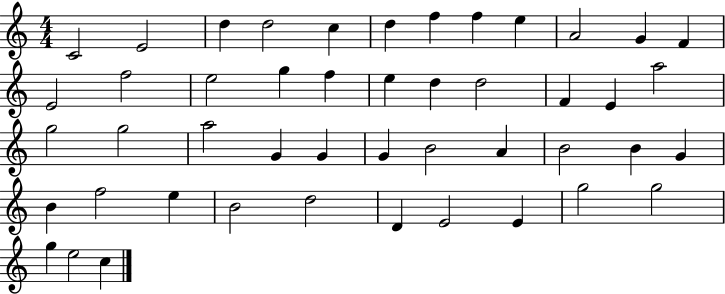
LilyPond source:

{
  \clef treble
  \numericTimeSignature
  \time 4/4
  \key c \major
  c'2 e'2 | d''4 d''2 c''4 | d''4 f''4 f''4 e''4 | a'2 g'4 f'4 | \break e'2 f''2 | e''2 g''4 f''4 | e''4 d''4 d''2 | f'4 e'4 a''2 | \break g''2 g''2 | a''2 g'4 g'4 | g'4 b'2 a'4 | b'2 b'4 g'4 | \break b'4 f''2 e''4 | b'2 d''2 | d'4 e'2 e'4 | g''2 g''2 | \break g''4 e''2 c''4 | \bar "|."
}